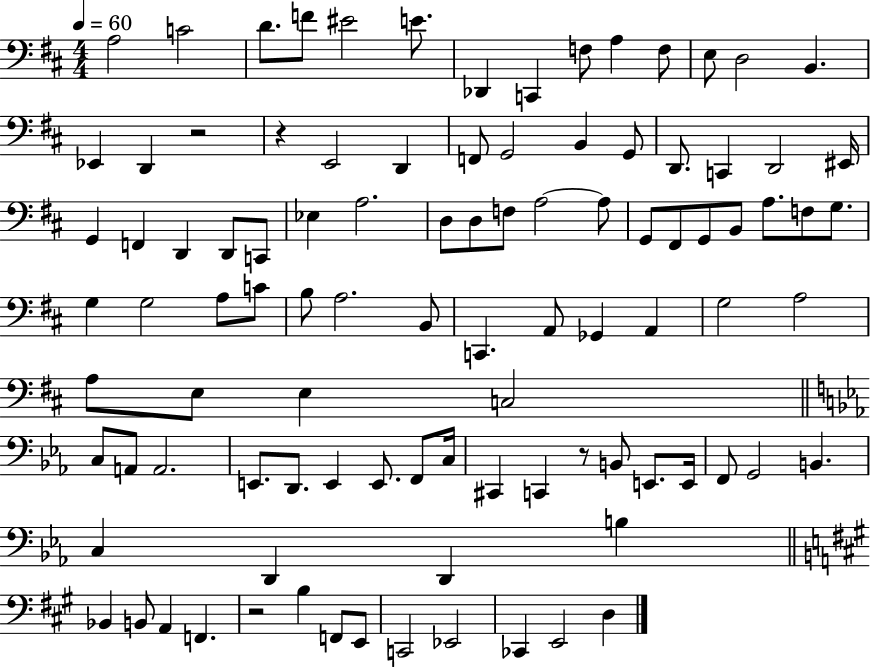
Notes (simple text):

A3/h C4/h D4/e. F4/e E#4/h E4/e. Db2/q C2/q F3/e A3/q F3/e E3/e D3/h B2/q. Eb2/q D2/q R/h R/q E2/h D2/q F2/e G2/h B2/q G2/e D2/e. C2/q D2/h E#2/s G2/q F2/q D2/q D2/e C2/e Eb3/q A3/h. D3/e D3/e F3/e A3/h A3/e G2/e F#2/e G2/e B2/e A3/e. F3/e G3/e. G3/q G3/h A3/e C4/e B3/e A3/h. B2/e C2/q. A2/e Gb2/q A2/q G3/h A3/h A3/e E3/e E3/q C3/h C3/e A2/e A2/h. E2/e. D2/e. E2/q E2/e. F2/e C3/s C#2/q C2/q R/e B2/e E2/e. E2/s F2/e G2/h B2/q. C3/q D2/q D2/q B3/q Bb2/q B2/e A2/q F2/q. R/h B3/q F2/e E2/e C2/h Eb2/h Cb2/q E2/h D3/q